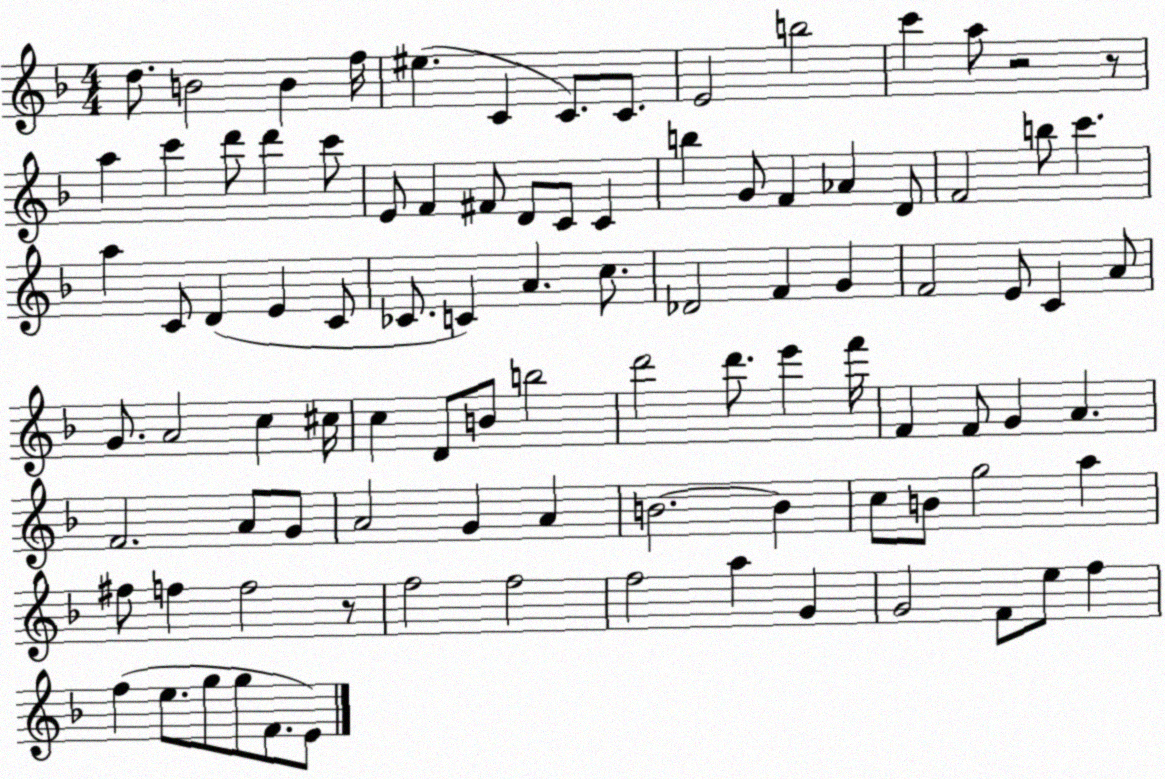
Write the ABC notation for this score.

X:1
T:
M:4/4
L:1/8
K:F
d3/2 =B4 =B2 f/2 | (^e3 C2 C3/2) C3/2 | E4 =b4 | c'2 a z4 z |
a2 c'2 d' d'2 c' | E F2 ^F D C C2 | =b2 G F2 _A2 D | F4 =b c'3 |
a2 C (D2 E2 C | _C3/2 =C2) A3 =c3/2 | _D4 F2 G2 | F4 E C2 A |
G3/2 A4 c2 ^c/2 | c2 D =B =b4 | d'4 d'3/2 e'2 f'/2 | F2 F G2 A3 |
F6 A G | A4 G2 A2 | =B6- =B2 | c =B g4 a2 |
^f =f2 =f4 z | f4 f4 | f4 a2 G2 | G4 F e f2 |
(f2 e3/2 g g F3/2 E) |]